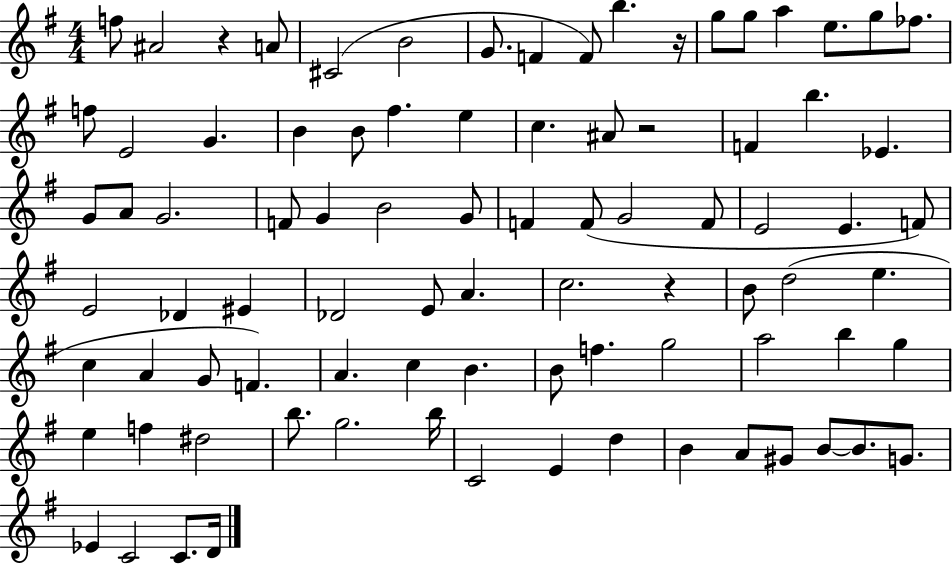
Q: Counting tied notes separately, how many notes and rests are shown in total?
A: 87